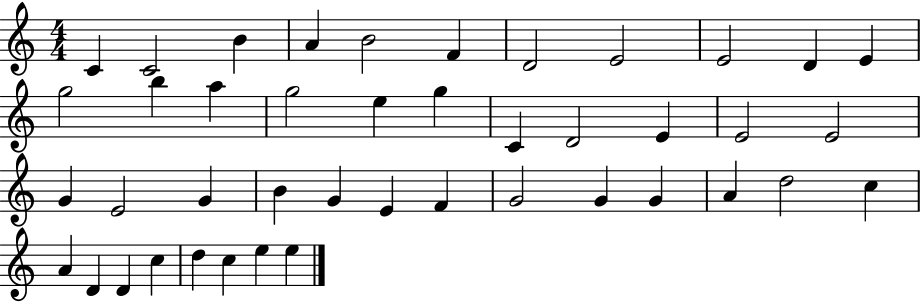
{
  \clef treble
  \numericTimeSignature
  \time 4/4
  \key c \major
  c'4 c'2 b'4 | a'4 b'2 f'4 | d'2 e'2 | e'2 d'4 e'4 | \break g''2 b''4 a''4 | g''2 e''4 g''4 | c'4 d'2 e'4 | e'2 e'2 | \break g'4 e'2 g'4 | b'4 g'4 e'4 f'4 | g'2 g'4 g'4 | a'4 d''2 c''4 | \break a'4 d'4 d'4 c''4 | d''4 c''4 e''4 e''4 | \bar "|."
}